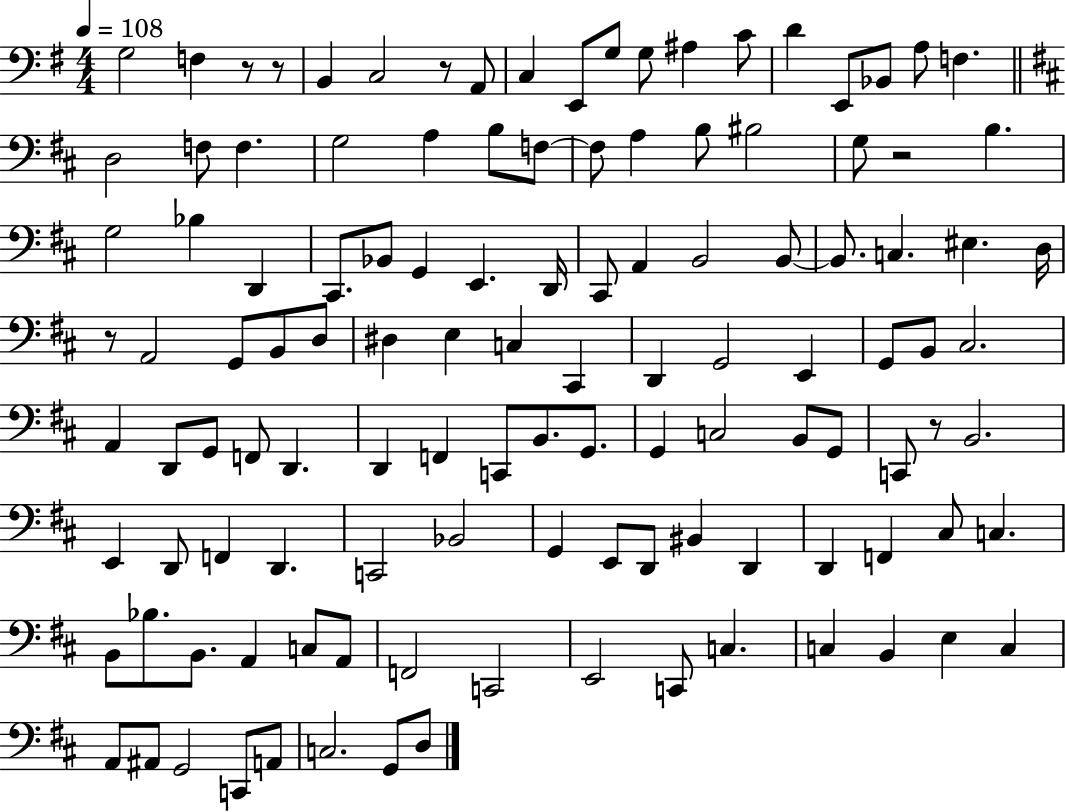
X:1
T:
M:4/4
L:1/8
Q:1/4=108
K:G clef=bass
G,4 =F,2 z z | B,,2 C,4 z A,, | C,2 E,, G, G, ^A,2 C | D2 E,, _B,, A, =F,3 ||
K:Bm clef=bass
D,4 =F, =F,3 | G,4 A,2 B, =F,- | =F, A,2 B, ^B,4 | G, z4 B,3 |
G,4 _B,2 D,,2 | C,,3/2 _B,, G,,2 E,,3 D,,/2 | C,, A,,2 B,,4 B,,- | B,,3/2 =C,3 ^E,3 D,/2 |
z A,,4 G,, B,, D, | ^D,2 E,2 =C,2 ^C,,2 | D,,2 G,,4 E,,2 | G,, B,, C,6 |
A,,2 D,, G,, =F,, D,,3 | D,,2 =F,,2 =C,, B,,3/2 G,,3/2 | G,,2 =C,4 B,, G,, | =C,, z B,,6 |
E,,2 D,, =F,,2 D,,3 | =C,,4 _B,,4 | G,,2 E,, D,, ^B,,2 D,,2 | D,,2 =F,,2 C, =C,3 |
B,, _B,3/2 =B,,3/2 A,,2 =C, A,, | =F,,4 =C,,4 | E,,4 =C,, =C,3 | =C,2 B,,2 E,2 =C,2 |
A,, ^A,, G,,4 =C,, =A,, | =C,6 G,, D, |]